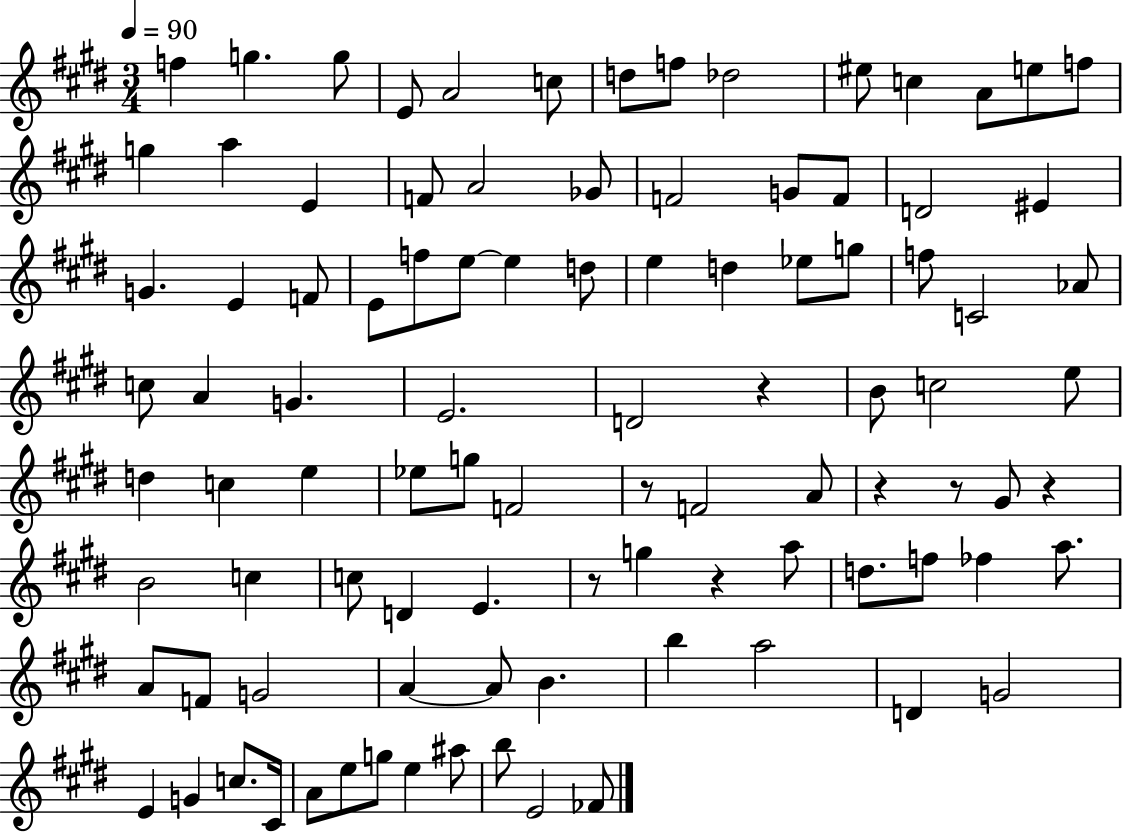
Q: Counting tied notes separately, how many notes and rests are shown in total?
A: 97